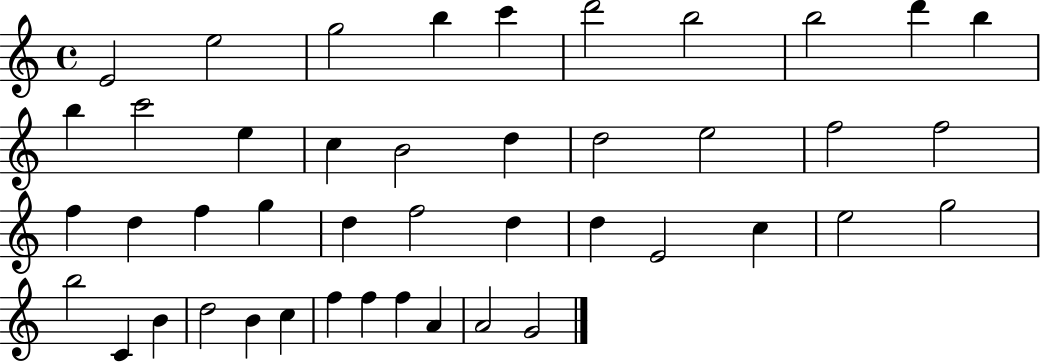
{
  \clef treble
  \time 4/4
  \defaultTimeSignature
  \key c \major
  e'2 e''2 | g''2 b''4 c'''4 | d'''2 b''2 | b''2 d'''4 b''4 | \break b''4 c'''2 e''4 | c''4 b'2 d''4 | d''2 e''2 | f''2 f''2 | \break f''4 d''4 f''4 g''4 | d''4 f''2 d''4 | d''4 e'2 c''4 | e''2 g''2 | \break b''2 c'4 b'4 | d''2 b'4 c''4 | f''4 f''4 f''4 a'4 | a'2 g'2 | \break \bar "|."
}